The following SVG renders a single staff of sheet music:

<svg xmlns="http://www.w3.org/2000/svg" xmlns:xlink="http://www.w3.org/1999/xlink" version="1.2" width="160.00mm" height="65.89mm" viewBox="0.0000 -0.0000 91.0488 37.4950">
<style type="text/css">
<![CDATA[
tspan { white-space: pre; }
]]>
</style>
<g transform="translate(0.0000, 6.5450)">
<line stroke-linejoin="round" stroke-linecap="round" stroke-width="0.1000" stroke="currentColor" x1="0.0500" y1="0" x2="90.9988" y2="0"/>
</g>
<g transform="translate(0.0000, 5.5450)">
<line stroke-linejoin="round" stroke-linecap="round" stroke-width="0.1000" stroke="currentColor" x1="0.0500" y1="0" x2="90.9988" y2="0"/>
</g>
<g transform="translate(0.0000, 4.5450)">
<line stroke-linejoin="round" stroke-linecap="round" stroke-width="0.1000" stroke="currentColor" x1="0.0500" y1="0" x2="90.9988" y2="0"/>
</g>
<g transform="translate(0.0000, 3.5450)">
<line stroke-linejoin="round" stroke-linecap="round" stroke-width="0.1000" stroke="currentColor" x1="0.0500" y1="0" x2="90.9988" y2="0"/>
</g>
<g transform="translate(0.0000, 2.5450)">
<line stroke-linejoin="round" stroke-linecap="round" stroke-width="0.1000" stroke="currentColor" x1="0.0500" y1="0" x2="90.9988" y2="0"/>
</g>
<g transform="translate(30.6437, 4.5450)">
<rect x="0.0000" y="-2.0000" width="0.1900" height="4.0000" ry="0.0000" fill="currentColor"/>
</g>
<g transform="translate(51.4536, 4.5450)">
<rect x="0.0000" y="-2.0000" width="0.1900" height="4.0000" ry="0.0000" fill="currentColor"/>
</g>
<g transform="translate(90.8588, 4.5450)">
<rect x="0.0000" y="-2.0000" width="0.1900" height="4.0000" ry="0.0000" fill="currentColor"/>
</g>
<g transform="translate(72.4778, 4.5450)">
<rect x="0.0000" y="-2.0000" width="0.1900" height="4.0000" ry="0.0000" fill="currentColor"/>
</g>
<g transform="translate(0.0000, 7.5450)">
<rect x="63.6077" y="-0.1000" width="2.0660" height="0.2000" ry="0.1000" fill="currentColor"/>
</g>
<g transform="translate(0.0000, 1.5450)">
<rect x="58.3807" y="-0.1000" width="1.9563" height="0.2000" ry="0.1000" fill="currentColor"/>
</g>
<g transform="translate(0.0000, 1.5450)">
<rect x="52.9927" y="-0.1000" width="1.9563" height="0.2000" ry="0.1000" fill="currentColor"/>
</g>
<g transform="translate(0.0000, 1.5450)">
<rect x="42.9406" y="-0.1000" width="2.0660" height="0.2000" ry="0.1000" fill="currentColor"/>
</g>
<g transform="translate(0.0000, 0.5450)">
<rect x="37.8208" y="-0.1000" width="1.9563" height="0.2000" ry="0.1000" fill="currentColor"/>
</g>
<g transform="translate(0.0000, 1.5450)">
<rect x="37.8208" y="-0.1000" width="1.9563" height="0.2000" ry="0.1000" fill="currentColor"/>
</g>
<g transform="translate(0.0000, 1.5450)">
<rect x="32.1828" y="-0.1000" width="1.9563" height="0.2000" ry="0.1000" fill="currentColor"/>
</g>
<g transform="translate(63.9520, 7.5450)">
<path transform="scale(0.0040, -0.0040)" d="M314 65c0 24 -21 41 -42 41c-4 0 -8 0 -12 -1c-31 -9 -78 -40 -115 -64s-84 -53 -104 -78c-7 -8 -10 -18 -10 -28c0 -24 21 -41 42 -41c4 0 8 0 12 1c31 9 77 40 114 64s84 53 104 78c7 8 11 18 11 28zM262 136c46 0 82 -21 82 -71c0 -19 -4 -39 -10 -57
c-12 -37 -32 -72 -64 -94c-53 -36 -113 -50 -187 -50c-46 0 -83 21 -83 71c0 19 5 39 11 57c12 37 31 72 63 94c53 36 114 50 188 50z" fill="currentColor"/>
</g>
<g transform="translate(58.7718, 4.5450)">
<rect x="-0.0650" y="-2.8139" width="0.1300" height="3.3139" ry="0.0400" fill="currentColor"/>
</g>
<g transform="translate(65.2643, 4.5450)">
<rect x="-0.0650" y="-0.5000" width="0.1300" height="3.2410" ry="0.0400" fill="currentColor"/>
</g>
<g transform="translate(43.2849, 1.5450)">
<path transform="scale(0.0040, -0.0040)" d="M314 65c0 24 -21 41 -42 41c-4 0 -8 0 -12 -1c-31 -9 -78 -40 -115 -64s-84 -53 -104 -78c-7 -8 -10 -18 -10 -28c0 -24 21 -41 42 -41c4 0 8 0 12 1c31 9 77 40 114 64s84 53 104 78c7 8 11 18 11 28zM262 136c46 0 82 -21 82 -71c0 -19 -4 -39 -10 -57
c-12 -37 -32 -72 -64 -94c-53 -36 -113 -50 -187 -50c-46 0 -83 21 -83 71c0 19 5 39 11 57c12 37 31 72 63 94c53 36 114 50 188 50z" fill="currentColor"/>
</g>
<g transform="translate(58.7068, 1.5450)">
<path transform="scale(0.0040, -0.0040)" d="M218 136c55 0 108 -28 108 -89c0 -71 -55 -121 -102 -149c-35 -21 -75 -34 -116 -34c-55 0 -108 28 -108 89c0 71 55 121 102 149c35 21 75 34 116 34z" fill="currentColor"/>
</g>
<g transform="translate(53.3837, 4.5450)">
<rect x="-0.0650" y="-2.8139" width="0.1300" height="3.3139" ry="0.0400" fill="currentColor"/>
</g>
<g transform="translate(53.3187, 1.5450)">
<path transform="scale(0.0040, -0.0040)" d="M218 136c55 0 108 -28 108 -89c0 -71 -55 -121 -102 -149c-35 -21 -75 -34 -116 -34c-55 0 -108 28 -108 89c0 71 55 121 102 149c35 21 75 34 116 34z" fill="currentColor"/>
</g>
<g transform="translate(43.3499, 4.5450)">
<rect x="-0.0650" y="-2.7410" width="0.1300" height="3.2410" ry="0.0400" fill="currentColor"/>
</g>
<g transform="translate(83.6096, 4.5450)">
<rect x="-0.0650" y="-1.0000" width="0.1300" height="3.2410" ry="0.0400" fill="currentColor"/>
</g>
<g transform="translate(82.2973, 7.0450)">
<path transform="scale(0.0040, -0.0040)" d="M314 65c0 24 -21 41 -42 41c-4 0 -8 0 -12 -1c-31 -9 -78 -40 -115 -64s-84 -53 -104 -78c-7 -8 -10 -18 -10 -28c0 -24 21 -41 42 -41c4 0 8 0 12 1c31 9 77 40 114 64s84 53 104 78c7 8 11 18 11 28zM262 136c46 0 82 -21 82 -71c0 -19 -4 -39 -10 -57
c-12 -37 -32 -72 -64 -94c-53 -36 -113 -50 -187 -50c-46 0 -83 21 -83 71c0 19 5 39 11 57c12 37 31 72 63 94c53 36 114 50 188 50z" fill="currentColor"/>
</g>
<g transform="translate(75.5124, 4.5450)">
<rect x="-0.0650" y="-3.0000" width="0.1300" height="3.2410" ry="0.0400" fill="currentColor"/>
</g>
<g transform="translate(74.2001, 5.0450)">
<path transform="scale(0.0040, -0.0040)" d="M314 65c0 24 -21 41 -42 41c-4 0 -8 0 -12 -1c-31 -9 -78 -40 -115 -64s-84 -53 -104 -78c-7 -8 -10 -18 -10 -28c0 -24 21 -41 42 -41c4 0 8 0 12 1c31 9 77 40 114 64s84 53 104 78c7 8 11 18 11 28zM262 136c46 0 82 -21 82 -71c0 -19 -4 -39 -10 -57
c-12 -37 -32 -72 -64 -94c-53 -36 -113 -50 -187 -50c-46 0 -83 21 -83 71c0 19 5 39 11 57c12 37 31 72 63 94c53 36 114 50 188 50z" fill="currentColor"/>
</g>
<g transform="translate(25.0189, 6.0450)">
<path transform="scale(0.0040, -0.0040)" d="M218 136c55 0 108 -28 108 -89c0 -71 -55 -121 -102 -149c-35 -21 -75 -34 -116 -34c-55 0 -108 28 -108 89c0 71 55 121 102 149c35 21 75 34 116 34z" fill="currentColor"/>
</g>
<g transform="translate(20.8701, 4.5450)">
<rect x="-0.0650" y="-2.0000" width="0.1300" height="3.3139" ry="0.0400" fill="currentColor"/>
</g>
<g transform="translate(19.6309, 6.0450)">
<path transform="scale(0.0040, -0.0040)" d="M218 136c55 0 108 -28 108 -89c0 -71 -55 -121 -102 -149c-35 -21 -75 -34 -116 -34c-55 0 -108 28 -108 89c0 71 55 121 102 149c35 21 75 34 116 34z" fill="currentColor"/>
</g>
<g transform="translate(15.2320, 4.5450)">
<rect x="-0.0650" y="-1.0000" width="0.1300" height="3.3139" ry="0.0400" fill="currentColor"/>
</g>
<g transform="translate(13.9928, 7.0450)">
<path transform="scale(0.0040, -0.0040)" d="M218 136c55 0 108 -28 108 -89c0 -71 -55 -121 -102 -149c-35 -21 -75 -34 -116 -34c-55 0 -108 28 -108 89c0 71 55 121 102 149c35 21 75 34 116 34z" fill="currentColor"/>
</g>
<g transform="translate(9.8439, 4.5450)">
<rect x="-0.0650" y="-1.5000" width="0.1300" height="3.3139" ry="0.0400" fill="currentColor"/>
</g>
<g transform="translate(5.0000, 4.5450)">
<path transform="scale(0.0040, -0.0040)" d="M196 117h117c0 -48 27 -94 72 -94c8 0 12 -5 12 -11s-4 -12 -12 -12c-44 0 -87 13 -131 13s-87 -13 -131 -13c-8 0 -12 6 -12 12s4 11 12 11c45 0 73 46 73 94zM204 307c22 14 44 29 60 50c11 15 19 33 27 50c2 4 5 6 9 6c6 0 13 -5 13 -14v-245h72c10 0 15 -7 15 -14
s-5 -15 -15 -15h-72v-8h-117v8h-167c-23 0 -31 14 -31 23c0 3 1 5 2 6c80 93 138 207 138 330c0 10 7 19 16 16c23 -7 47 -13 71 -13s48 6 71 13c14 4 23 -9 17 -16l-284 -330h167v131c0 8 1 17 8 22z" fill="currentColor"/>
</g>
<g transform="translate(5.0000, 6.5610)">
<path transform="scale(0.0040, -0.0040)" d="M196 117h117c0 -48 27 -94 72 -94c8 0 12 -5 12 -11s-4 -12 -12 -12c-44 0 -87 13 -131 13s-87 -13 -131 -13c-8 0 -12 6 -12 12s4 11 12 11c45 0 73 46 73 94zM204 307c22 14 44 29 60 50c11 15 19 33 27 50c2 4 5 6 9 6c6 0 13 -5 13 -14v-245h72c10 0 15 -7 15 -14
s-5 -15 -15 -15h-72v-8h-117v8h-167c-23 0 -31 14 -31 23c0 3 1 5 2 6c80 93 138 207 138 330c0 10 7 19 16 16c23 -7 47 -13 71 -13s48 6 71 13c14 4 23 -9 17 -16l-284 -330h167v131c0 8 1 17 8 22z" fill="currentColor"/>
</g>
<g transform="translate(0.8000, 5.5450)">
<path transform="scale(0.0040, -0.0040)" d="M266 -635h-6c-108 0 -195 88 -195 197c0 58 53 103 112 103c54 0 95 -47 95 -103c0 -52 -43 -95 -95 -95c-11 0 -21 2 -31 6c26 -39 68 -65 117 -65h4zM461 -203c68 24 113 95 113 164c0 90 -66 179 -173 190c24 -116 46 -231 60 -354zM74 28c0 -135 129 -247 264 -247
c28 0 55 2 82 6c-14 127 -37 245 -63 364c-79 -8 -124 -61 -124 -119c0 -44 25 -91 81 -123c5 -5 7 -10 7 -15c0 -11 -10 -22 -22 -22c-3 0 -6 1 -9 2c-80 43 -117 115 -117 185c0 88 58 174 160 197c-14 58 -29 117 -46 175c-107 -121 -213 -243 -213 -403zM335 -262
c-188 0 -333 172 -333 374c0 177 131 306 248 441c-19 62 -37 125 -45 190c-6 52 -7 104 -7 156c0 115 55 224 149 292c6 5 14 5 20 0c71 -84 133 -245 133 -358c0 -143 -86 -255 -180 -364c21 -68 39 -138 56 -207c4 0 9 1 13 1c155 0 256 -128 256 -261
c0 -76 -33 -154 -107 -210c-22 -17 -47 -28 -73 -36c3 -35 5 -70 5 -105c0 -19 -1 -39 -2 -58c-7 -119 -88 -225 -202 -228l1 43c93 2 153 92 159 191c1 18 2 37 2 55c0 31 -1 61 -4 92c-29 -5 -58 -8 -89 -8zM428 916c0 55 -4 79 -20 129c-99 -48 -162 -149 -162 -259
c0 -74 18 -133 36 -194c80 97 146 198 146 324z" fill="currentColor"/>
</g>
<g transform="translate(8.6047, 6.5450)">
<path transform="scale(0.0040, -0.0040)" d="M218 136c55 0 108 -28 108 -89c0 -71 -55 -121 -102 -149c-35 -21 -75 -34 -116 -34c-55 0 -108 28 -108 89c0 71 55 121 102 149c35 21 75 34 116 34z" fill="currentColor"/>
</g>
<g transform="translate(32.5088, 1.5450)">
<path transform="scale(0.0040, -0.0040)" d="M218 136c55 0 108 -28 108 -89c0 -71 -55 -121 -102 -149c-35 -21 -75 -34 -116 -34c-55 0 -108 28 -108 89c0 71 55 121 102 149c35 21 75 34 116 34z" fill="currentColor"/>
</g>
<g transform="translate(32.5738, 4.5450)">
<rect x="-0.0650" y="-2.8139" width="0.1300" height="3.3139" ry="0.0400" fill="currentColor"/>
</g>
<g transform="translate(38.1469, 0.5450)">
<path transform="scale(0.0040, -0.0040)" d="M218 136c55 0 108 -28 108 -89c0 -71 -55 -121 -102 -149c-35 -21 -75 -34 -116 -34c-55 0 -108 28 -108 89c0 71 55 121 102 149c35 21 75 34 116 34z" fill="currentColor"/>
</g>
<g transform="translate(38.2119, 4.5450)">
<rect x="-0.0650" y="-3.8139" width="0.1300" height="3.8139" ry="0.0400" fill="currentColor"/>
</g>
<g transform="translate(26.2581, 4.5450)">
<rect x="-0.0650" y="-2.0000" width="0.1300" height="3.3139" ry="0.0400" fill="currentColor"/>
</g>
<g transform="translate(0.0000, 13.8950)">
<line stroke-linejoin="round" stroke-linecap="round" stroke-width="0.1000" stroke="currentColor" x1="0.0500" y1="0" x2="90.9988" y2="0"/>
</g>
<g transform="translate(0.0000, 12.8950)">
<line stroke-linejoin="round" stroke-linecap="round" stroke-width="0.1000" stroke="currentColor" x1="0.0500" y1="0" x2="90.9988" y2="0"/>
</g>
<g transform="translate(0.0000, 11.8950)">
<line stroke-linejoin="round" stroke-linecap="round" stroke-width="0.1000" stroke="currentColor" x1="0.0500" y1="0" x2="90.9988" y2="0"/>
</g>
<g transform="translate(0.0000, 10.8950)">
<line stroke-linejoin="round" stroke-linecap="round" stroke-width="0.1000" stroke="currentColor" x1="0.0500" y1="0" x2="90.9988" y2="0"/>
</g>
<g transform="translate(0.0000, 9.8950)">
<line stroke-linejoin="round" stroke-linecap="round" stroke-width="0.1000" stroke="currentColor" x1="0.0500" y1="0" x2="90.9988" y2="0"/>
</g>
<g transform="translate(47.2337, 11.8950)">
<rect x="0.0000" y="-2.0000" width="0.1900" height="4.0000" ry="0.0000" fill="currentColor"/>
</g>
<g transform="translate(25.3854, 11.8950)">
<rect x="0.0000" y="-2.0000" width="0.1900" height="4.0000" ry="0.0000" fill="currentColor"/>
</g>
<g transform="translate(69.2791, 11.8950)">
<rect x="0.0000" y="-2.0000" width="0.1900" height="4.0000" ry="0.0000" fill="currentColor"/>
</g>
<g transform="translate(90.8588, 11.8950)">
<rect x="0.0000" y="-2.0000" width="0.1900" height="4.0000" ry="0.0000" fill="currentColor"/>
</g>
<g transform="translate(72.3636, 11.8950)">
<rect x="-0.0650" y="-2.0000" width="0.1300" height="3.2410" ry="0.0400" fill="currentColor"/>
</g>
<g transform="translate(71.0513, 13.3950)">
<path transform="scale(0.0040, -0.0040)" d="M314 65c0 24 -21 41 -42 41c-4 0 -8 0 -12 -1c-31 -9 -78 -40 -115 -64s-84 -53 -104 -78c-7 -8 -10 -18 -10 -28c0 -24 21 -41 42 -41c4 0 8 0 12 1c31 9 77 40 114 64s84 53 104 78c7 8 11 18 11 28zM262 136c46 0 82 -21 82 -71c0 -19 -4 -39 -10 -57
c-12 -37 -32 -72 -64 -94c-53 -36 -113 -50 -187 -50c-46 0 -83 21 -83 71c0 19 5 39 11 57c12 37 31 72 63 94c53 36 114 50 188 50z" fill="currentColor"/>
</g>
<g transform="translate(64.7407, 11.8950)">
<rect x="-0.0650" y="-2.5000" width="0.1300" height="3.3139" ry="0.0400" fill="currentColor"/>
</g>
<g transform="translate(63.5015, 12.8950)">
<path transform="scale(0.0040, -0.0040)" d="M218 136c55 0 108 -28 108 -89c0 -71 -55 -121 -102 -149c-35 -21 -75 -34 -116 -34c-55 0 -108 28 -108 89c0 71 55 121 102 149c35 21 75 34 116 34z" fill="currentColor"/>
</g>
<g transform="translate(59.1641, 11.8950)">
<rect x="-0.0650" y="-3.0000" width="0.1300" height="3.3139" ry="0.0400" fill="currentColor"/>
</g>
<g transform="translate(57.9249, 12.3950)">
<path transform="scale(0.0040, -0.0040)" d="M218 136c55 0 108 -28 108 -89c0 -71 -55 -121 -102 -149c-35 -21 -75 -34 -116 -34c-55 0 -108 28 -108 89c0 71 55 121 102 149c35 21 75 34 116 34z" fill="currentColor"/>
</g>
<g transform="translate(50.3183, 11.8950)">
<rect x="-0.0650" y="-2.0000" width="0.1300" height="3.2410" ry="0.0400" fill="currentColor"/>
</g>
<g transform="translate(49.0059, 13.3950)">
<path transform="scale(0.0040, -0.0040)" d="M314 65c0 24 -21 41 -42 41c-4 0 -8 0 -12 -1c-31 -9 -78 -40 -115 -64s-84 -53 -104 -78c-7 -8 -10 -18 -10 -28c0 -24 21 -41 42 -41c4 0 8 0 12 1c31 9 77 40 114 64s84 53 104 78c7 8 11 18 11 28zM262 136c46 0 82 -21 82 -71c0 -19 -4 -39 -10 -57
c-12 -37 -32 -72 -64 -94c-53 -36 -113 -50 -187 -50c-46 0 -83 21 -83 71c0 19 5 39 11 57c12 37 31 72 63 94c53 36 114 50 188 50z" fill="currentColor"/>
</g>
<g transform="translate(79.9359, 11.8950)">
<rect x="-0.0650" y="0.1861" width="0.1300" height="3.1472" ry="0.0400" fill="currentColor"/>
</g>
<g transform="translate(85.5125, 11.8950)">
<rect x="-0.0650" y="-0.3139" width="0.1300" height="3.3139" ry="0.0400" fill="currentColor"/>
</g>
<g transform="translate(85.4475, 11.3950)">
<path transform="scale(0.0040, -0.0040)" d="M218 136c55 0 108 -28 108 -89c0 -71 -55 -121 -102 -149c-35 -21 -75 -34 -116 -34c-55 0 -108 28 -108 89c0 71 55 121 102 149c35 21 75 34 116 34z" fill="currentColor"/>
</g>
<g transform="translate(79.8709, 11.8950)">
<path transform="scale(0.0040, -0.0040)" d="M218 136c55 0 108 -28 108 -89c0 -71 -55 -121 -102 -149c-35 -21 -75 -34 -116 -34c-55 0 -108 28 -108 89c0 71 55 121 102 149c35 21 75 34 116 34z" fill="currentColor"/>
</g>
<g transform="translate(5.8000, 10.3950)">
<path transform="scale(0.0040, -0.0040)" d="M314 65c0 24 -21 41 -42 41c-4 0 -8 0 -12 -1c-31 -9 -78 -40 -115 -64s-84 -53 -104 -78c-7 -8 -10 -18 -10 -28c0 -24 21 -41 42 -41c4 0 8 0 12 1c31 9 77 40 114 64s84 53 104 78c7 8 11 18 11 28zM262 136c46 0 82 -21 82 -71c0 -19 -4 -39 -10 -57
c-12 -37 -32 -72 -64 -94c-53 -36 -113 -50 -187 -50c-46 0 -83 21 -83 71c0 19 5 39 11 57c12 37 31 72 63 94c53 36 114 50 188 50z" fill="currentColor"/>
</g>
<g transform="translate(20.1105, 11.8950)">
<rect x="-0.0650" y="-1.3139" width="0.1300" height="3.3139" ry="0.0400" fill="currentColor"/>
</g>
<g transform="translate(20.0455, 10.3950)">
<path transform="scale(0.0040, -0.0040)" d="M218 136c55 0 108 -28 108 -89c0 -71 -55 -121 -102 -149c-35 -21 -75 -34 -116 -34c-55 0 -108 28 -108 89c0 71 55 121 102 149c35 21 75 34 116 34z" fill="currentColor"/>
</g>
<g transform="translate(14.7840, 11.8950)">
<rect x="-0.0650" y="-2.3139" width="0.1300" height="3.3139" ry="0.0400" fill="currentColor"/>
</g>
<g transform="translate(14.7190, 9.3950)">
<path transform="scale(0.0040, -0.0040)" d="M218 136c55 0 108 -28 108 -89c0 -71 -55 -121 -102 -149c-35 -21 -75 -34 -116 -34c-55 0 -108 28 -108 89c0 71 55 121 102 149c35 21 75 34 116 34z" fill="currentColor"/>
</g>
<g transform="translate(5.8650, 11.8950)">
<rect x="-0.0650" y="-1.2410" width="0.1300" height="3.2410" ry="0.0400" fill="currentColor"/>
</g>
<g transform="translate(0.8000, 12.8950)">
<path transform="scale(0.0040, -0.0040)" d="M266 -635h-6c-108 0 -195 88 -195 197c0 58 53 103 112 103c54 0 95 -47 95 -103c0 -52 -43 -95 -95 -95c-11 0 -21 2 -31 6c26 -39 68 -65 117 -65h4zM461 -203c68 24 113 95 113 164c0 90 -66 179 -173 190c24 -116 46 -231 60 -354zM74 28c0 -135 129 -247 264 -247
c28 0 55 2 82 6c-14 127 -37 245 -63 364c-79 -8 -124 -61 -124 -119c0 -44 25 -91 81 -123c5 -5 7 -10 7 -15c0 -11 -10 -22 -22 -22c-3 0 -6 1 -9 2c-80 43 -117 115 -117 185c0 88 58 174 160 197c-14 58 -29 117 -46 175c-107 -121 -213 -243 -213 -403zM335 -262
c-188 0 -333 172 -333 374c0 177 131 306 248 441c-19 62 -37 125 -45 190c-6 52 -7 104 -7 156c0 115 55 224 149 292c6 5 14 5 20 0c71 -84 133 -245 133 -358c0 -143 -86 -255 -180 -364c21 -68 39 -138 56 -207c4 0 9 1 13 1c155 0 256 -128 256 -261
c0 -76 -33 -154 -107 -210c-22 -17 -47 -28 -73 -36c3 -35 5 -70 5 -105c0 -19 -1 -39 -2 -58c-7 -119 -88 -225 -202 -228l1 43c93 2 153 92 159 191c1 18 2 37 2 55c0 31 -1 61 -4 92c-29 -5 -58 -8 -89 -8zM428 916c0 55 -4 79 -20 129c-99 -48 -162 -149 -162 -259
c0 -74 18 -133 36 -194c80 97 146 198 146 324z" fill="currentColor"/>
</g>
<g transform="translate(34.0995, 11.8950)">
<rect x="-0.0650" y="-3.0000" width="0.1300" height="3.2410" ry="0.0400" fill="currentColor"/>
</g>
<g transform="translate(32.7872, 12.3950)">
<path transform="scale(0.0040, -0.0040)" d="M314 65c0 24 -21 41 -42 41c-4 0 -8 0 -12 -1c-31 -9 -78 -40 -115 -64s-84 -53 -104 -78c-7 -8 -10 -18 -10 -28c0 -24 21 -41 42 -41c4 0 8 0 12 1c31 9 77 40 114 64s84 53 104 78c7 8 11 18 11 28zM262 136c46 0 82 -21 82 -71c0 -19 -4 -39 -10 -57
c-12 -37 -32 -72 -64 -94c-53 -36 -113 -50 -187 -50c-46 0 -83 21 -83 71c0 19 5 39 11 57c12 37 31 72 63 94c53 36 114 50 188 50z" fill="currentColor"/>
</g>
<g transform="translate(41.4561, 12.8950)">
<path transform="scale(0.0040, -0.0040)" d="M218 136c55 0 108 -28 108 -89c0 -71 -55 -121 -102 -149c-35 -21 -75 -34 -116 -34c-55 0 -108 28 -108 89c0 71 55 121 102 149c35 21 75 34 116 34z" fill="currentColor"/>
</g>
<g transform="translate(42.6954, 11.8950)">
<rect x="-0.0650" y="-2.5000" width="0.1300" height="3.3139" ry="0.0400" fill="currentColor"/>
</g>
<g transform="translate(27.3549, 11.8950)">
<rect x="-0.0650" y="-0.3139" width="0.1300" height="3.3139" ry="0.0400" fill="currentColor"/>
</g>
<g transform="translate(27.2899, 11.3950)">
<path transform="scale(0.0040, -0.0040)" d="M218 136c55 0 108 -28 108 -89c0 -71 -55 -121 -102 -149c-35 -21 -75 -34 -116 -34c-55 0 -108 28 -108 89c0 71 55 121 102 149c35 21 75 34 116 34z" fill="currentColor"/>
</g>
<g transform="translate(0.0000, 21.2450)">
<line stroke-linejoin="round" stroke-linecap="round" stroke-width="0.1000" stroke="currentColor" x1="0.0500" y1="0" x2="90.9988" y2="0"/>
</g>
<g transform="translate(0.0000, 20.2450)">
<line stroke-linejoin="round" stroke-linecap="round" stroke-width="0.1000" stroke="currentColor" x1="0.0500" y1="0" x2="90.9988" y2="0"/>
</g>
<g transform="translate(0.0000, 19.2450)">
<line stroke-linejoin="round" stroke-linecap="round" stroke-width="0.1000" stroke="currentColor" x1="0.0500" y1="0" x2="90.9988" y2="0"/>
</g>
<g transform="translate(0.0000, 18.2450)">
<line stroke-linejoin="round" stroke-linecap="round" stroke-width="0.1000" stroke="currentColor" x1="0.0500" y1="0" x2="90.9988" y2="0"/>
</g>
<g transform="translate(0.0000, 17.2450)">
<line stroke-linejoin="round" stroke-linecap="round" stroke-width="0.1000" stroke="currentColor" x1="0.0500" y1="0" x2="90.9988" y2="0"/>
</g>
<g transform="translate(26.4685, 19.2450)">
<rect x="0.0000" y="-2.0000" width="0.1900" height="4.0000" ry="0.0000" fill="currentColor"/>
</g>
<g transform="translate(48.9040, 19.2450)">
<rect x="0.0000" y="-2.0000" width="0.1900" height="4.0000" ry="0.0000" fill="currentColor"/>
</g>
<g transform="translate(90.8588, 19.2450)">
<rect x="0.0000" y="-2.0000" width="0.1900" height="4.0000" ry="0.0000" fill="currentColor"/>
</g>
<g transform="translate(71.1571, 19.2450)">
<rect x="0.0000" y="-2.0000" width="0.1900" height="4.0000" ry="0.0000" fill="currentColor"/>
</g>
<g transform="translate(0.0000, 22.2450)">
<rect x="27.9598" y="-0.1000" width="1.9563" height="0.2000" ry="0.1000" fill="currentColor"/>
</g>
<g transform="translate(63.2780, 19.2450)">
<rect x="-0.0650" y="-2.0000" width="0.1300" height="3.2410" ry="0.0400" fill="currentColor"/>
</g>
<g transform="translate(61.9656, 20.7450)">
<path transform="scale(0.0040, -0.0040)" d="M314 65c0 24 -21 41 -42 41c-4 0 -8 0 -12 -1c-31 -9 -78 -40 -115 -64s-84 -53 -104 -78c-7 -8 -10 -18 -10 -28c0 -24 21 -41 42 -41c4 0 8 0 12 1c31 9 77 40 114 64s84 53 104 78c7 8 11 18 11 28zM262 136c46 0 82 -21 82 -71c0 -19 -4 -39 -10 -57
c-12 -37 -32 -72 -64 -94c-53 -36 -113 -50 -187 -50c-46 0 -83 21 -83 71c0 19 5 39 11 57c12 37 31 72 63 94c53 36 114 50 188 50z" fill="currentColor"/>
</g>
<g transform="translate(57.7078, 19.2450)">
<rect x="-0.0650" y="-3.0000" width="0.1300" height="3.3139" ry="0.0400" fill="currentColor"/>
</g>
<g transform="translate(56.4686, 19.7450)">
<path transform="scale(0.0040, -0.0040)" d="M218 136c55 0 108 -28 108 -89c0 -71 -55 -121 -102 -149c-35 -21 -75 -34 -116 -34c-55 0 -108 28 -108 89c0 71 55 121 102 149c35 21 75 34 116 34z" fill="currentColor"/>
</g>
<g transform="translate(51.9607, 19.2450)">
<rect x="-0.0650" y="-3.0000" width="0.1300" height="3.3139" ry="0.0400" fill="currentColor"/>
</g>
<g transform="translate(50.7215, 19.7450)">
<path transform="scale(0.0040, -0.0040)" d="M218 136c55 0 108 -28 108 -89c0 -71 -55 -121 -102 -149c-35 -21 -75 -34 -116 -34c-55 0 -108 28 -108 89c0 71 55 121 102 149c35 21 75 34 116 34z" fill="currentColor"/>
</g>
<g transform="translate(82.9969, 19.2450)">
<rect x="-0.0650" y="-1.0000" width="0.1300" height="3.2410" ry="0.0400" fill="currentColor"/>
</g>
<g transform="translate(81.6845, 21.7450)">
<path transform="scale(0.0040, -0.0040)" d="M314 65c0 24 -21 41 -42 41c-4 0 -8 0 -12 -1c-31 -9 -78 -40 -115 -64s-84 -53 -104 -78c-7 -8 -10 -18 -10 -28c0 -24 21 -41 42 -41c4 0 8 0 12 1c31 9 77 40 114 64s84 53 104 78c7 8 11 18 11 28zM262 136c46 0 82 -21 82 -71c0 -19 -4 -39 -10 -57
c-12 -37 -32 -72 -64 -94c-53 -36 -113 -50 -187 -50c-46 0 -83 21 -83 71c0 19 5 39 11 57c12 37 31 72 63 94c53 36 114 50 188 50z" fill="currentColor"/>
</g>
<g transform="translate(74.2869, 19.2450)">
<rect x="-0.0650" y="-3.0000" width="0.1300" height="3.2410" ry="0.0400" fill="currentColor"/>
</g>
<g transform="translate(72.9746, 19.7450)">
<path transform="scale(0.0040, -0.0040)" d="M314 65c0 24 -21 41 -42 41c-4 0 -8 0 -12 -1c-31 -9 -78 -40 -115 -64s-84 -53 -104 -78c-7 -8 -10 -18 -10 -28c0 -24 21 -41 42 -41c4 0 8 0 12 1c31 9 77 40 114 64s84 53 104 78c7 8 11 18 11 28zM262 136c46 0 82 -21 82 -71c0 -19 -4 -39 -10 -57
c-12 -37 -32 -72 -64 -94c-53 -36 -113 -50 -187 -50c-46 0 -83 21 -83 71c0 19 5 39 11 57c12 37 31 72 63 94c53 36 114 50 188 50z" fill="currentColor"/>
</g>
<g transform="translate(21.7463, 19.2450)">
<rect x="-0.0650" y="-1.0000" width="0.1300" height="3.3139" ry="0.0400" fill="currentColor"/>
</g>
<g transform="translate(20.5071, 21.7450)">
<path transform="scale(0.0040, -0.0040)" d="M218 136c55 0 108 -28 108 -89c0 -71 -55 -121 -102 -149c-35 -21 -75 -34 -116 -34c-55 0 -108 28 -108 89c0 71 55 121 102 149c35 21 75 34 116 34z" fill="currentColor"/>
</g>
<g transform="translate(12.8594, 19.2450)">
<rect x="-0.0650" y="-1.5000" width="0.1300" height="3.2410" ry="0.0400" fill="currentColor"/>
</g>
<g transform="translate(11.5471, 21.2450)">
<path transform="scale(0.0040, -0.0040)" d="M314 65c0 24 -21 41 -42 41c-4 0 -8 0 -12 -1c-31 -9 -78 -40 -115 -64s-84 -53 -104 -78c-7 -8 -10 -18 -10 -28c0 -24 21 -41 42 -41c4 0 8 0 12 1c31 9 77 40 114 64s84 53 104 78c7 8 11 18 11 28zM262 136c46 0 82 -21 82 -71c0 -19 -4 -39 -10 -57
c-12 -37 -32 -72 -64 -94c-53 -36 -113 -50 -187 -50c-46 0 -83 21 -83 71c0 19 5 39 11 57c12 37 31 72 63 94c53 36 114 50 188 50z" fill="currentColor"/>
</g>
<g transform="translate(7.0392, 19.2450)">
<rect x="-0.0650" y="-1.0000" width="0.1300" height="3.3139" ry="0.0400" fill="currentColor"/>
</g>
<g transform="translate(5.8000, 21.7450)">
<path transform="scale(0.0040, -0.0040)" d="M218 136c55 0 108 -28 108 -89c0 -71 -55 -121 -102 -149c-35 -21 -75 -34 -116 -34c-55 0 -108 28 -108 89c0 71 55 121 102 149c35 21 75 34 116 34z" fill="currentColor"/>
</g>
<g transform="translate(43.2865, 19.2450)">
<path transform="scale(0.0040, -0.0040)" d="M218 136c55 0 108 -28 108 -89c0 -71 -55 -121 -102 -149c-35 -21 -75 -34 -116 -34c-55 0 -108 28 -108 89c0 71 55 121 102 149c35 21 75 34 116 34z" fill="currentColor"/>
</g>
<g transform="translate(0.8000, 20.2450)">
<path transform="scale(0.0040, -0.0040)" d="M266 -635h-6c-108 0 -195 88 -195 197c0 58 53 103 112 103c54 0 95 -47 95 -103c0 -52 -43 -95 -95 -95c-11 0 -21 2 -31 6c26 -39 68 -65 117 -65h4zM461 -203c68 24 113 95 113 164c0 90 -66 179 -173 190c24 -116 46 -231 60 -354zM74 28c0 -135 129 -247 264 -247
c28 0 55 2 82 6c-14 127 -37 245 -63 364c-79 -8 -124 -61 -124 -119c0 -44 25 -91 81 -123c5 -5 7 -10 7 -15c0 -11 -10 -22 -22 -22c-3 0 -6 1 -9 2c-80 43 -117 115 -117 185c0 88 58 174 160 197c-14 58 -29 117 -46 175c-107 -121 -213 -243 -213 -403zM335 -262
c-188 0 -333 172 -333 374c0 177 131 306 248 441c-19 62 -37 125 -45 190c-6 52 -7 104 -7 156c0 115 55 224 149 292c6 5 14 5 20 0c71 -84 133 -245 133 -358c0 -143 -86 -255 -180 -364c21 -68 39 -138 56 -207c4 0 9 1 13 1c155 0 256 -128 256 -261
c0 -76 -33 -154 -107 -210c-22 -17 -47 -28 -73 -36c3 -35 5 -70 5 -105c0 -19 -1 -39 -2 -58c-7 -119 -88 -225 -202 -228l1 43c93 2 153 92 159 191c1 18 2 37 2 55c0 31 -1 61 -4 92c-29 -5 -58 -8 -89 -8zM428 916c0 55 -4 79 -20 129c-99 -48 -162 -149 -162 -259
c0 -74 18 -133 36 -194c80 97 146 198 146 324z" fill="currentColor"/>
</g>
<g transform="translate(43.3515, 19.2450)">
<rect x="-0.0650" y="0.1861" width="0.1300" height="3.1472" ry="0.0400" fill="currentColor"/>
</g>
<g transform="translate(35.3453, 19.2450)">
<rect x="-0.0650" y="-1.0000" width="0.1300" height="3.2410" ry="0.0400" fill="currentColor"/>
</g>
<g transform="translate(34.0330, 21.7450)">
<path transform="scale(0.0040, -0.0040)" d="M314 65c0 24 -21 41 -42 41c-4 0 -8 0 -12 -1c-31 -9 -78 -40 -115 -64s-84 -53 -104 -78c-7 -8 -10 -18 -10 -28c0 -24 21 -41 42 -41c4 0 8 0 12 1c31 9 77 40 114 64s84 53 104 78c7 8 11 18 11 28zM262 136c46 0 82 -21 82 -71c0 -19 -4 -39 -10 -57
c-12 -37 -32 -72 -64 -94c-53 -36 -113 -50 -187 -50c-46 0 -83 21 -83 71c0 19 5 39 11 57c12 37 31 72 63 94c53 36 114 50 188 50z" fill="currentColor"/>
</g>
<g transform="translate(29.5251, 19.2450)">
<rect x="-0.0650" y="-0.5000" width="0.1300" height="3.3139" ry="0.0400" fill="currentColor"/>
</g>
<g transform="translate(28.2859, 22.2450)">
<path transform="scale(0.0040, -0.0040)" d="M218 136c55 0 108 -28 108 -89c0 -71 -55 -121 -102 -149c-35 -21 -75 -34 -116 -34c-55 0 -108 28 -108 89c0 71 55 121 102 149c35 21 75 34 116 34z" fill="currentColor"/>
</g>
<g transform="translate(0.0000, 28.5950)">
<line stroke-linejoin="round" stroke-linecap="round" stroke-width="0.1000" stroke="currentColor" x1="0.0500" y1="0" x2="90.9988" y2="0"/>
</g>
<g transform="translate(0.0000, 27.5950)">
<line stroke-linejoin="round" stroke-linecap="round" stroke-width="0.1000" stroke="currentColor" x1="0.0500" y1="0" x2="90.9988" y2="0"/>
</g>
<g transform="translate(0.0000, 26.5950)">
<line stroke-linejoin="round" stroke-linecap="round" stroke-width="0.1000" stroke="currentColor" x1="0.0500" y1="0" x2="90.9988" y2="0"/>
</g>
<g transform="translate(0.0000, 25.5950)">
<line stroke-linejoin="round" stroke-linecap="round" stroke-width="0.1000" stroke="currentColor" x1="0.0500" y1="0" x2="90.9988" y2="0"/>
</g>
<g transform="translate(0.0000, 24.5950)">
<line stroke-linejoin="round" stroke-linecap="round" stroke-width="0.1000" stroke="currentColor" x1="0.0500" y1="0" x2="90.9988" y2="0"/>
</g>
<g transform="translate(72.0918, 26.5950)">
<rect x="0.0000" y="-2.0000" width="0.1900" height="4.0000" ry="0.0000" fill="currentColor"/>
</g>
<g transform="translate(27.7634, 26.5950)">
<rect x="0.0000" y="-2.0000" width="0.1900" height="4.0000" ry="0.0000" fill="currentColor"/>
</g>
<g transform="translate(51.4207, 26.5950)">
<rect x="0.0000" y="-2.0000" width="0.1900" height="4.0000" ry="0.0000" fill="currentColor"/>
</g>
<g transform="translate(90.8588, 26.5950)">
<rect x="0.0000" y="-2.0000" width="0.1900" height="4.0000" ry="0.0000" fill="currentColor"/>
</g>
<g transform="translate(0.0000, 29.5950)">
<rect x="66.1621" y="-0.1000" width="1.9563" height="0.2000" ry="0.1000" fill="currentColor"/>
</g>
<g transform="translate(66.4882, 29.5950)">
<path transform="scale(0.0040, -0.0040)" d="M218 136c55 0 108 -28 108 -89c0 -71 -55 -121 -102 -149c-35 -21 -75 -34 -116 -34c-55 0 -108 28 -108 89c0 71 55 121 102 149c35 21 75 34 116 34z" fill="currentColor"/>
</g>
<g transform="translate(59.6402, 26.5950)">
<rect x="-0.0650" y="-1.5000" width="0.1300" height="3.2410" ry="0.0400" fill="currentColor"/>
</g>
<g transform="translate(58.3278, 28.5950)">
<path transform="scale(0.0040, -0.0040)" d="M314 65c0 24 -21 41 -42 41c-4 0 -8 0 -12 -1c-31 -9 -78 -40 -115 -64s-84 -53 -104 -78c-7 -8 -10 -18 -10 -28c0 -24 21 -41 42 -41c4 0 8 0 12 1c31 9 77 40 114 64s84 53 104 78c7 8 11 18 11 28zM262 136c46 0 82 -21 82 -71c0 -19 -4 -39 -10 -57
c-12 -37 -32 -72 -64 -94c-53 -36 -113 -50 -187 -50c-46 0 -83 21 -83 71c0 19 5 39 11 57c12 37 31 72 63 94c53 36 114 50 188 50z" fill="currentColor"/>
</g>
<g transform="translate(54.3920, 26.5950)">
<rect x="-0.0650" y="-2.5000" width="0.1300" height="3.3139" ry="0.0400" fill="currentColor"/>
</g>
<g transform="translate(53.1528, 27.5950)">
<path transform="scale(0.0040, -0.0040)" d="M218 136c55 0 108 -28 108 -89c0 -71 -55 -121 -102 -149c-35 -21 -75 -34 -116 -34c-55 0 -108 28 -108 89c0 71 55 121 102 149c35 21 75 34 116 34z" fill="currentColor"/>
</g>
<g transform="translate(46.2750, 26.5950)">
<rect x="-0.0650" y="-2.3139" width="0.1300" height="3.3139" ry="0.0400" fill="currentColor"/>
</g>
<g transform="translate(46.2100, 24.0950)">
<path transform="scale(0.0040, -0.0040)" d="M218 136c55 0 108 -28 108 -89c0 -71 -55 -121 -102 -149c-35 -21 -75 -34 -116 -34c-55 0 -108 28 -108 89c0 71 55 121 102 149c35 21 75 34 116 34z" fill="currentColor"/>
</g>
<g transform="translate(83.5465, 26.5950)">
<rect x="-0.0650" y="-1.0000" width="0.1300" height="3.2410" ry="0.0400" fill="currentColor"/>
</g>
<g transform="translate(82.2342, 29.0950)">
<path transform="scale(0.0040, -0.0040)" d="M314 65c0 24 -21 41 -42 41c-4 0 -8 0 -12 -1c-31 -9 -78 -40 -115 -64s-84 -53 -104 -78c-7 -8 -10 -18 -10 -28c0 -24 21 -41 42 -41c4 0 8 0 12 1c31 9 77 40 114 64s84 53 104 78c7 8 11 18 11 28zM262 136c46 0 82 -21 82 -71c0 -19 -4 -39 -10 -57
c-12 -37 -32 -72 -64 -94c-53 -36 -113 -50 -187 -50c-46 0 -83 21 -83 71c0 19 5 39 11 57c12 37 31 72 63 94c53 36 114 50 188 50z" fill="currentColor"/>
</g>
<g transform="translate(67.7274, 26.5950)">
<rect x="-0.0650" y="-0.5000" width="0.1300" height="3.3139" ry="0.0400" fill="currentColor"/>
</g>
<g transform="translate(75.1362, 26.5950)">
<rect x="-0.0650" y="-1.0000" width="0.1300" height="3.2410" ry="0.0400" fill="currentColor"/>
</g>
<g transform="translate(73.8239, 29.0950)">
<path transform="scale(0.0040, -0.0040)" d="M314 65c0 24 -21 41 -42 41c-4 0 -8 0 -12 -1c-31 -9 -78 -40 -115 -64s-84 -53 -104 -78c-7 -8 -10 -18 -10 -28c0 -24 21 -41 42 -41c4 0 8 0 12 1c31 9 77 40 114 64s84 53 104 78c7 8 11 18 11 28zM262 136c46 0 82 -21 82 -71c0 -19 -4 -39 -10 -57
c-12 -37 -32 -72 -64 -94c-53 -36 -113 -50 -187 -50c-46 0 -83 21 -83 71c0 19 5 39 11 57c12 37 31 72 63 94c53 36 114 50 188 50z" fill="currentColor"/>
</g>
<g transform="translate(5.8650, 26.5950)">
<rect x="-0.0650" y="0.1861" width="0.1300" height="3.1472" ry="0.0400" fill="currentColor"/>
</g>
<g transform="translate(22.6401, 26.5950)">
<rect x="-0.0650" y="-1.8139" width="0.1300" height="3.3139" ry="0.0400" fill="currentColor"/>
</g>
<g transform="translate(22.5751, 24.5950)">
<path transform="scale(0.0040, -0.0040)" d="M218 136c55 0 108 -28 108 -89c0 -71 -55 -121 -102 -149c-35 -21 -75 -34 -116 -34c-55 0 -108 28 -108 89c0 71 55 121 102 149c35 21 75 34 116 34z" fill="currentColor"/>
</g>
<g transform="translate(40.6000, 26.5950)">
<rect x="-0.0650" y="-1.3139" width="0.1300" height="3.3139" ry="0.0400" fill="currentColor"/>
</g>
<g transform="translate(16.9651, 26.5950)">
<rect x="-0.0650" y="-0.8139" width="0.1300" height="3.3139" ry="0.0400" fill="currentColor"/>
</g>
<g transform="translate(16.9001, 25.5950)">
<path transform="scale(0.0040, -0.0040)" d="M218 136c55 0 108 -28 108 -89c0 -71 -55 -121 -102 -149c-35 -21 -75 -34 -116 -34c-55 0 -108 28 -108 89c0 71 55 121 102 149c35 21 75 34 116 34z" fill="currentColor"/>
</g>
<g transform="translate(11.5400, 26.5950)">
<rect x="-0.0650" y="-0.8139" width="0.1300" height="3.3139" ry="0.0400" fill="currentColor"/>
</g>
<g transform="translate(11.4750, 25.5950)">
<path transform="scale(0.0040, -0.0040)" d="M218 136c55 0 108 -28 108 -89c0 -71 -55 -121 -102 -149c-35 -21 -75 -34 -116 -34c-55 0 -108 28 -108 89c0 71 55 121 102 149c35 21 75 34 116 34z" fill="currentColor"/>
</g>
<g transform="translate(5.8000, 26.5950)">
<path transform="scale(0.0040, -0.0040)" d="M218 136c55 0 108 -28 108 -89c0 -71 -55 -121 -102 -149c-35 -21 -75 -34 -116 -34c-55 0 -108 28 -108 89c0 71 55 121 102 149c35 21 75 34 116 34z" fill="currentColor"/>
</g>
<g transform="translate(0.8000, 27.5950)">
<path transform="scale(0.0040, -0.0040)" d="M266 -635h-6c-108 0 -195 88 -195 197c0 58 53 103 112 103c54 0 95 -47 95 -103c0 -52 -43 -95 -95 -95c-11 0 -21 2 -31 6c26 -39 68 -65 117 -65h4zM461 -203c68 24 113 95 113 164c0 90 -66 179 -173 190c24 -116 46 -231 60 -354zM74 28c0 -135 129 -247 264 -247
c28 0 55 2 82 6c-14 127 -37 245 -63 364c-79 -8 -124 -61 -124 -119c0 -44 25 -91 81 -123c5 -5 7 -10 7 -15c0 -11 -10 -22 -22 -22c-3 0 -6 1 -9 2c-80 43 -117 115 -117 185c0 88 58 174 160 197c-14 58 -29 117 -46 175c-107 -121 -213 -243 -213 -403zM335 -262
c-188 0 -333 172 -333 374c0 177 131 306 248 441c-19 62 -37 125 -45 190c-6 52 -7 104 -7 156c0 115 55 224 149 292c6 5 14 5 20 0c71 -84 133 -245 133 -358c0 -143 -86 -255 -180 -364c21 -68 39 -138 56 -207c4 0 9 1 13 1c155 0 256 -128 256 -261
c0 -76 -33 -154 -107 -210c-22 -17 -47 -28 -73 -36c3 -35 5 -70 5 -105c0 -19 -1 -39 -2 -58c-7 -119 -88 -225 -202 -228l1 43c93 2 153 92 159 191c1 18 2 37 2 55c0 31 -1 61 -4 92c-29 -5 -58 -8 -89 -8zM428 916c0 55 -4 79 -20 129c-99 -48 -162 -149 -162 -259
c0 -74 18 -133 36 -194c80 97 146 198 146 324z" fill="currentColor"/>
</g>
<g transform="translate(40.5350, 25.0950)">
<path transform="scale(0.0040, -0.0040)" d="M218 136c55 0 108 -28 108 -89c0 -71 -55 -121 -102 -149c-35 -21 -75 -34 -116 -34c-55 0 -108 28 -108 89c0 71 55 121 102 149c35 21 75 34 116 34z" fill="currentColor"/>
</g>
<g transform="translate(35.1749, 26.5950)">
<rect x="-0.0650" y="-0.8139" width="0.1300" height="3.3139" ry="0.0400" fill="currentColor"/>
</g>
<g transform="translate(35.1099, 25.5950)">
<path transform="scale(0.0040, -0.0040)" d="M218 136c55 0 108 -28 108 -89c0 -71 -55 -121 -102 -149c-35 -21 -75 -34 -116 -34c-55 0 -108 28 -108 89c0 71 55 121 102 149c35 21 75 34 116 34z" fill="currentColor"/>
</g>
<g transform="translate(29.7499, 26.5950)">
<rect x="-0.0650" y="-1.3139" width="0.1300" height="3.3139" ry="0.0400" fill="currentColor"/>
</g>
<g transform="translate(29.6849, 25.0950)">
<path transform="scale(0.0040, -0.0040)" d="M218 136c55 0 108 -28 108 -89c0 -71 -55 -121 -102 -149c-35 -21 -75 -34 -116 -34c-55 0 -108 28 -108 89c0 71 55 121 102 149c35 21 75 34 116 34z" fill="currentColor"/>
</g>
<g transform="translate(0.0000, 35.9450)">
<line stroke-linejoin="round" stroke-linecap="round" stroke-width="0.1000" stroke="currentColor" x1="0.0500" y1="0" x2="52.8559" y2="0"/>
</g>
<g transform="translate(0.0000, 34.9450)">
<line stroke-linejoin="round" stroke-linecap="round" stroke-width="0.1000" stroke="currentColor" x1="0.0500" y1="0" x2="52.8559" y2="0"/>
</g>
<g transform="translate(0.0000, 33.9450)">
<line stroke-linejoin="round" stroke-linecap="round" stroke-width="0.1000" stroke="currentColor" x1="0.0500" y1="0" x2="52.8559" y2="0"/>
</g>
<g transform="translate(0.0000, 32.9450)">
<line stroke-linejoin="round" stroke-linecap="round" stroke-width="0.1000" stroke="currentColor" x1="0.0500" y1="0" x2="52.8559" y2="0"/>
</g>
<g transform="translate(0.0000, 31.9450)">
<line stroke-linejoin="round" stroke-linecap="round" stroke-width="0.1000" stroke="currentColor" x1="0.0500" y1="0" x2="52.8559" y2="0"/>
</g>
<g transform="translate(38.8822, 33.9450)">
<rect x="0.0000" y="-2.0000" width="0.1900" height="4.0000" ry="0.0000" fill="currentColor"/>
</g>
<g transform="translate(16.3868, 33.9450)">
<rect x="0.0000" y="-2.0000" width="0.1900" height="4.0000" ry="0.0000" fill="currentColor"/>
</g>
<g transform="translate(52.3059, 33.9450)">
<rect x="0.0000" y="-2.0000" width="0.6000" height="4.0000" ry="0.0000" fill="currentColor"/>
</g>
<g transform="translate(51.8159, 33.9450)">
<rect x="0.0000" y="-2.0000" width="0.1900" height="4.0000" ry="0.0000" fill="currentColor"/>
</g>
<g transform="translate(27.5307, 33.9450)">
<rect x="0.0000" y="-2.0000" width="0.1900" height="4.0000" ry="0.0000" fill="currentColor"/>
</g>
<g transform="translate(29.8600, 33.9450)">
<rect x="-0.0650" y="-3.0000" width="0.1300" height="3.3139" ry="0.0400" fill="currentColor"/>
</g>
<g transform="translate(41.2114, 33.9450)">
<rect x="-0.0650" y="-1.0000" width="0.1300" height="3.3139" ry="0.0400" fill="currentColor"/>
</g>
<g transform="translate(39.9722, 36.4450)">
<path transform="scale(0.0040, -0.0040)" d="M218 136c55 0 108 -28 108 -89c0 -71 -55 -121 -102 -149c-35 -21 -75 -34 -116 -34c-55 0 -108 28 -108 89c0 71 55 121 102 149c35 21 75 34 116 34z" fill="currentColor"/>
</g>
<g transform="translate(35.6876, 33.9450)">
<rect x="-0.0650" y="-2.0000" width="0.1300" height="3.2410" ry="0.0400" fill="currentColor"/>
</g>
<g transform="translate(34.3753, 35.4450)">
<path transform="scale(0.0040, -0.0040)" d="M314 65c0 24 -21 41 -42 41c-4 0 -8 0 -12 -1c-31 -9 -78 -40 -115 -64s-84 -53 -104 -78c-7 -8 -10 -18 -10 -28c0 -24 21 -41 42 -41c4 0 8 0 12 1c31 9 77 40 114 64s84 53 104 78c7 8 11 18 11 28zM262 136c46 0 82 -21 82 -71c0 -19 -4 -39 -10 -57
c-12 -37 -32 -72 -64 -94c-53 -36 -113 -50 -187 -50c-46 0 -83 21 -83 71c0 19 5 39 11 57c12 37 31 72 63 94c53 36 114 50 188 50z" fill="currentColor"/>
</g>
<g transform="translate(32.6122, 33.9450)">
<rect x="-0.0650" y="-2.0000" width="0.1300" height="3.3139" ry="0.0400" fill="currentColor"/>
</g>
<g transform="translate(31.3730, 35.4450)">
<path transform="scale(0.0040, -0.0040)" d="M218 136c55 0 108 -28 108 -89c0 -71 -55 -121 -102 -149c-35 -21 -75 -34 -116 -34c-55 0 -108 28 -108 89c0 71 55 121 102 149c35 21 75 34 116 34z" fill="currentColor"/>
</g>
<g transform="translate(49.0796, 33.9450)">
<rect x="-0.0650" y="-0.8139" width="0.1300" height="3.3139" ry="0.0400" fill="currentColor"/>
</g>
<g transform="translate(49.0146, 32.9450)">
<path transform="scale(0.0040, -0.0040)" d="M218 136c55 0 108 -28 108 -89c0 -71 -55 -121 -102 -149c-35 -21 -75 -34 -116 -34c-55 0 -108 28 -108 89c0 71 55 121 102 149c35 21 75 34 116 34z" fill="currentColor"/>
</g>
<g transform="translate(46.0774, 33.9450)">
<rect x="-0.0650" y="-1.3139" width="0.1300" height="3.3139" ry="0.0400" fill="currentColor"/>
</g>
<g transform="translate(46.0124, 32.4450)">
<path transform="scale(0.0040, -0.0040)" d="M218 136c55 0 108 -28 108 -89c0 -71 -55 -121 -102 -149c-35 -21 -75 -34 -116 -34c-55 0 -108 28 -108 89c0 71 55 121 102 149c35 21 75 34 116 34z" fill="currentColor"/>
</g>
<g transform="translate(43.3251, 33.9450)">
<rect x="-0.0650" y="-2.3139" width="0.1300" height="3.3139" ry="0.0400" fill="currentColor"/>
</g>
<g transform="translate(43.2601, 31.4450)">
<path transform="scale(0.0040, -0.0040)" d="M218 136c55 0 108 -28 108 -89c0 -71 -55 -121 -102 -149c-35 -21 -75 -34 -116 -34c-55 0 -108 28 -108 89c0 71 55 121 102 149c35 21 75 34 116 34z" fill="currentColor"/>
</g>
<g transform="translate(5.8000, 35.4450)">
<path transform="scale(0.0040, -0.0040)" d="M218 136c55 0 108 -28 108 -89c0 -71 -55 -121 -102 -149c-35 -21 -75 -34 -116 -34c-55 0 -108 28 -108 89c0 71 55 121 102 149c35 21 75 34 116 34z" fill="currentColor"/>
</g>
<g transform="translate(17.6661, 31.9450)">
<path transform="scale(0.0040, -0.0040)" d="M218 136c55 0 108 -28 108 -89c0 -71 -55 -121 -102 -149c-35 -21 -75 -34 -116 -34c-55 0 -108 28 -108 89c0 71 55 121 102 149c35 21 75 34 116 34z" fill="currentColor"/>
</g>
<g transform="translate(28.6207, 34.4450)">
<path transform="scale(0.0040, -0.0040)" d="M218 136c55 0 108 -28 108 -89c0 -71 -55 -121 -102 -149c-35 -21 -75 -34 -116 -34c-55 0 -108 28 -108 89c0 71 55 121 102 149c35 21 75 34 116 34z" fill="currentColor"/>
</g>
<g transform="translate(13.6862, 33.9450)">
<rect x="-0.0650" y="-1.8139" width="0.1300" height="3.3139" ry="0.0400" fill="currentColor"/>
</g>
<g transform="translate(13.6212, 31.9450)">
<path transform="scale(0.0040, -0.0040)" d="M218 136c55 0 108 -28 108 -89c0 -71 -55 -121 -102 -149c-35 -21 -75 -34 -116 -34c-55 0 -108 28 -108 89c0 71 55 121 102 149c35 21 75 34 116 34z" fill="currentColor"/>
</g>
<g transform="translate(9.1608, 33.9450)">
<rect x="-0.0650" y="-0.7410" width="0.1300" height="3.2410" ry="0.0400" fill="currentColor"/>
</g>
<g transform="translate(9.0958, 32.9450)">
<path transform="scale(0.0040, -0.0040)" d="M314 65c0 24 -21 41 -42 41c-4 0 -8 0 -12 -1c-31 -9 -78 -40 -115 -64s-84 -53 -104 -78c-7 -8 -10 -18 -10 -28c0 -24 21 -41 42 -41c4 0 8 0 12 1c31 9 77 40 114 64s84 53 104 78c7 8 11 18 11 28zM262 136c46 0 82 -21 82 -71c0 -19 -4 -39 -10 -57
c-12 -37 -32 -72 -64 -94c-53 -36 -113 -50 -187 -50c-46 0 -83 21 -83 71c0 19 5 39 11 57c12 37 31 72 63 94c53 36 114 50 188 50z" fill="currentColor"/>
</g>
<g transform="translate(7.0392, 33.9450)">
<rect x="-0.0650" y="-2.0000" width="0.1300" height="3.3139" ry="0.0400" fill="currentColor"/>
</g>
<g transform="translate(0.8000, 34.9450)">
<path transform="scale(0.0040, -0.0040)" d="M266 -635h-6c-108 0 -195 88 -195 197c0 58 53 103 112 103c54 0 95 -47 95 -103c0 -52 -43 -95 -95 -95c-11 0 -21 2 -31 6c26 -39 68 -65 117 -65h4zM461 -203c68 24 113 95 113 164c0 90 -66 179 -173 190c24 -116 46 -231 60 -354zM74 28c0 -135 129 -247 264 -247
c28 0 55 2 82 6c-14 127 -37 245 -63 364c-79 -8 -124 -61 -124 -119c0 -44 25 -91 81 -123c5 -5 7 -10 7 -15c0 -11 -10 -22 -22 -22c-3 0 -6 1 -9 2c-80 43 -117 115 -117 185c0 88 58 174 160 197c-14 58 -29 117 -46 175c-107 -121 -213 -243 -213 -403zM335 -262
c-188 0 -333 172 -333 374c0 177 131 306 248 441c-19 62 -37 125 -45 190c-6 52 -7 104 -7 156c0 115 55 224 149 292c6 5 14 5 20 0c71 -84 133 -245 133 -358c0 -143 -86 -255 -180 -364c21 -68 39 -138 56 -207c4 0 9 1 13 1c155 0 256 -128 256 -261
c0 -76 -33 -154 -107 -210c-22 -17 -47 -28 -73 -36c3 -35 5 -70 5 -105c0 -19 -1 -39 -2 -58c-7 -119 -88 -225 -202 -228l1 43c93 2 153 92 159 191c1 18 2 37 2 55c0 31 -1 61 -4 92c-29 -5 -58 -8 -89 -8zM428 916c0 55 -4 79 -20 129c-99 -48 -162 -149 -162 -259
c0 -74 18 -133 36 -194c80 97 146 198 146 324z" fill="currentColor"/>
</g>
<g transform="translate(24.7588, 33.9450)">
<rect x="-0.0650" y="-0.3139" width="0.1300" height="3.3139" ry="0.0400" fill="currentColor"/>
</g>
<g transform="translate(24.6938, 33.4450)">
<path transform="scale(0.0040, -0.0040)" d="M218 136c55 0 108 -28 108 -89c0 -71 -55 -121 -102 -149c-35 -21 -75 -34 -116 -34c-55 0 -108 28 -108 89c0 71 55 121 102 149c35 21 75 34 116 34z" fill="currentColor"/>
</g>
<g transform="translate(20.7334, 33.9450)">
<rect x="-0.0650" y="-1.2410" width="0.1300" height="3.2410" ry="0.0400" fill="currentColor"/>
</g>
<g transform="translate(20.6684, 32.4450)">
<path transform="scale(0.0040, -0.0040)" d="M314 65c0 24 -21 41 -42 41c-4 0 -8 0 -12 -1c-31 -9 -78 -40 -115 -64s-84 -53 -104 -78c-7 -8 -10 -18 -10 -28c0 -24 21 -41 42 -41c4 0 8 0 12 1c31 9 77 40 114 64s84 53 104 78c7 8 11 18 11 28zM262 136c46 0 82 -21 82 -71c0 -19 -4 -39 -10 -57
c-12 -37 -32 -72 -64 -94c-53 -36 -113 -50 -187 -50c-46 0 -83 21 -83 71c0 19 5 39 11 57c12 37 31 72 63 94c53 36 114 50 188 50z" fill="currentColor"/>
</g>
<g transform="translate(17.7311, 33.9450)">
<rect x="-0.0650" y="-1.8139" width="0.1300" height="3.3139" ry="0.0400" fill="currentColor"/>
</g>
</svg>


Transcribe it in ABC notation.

X:1
T:
M:4/4
L:1/8
K:C
E2 D2 F2 F2 | a2 c'2 a4 | a2 a2 C4 | A4 D4 |
e4 g2 e2 | c2 A4 G2 | F4 A2 G2 | F4 B2 c2 |
D2 E4 D2 | C2 D4 B2 | A2 A2 F4 | A4 D4 |
B2 d2 d2 f2 | e2 d2 e2 g2 | G2 E4 C2 | D4 D4 |
F2 d4 f2 | f2 e4 c2 | A2 F2 F4 | D2 g2 e2 d2 |]